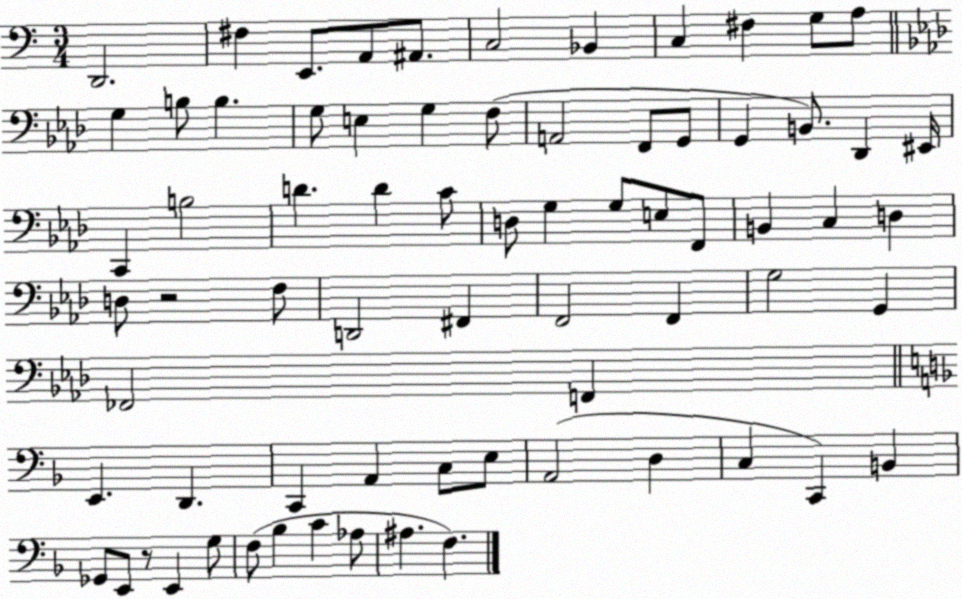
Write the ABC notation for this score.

X:1
T:
M:3/4
L:1/8
K:C clef=bass
D,,6 | ^F,2 E,,3/2 A,, ^A,,3/2 | C,4 _B,,2 | C,2 ^F,2 G, A, ||
K:Fm clef=bass
G,2 =B, =B,3 | G, =E,2 G,2 (F, | =A,,4 F,, G,, | G,,2 =B,,3/2) D,,2 ^E,,/2 |
C,,2 =B,4 | =D3 =D2 C | =D, G,2 G, =E, F,, | =B,,2 C,2 =D,2 |
=D, z4 F, | =D,,4 ^F,,2 | F,,4 F,,2 | G,4 G,,2 |
_F,,4 =F,,2 ||
K:F clef=bass
E,,3 D,,3 | C,,2 A,,2 C, E, | (A,,4 D,2 | C,2 C,,2) =B,,2 |
_G,, E,, z E,,2 =G, | (F, B,2 C2 _A, | ^A,3 F,3) |]